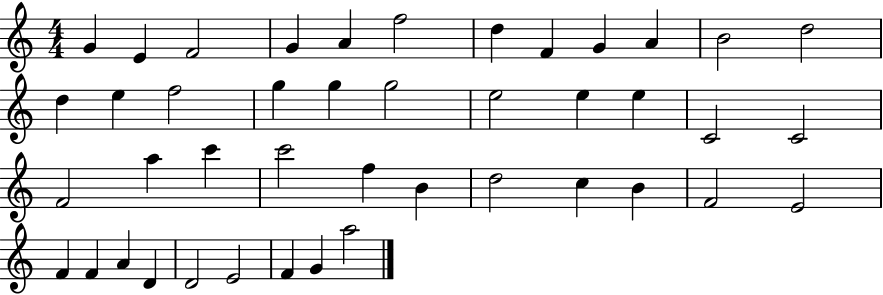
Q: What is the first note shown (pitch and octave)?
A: G4